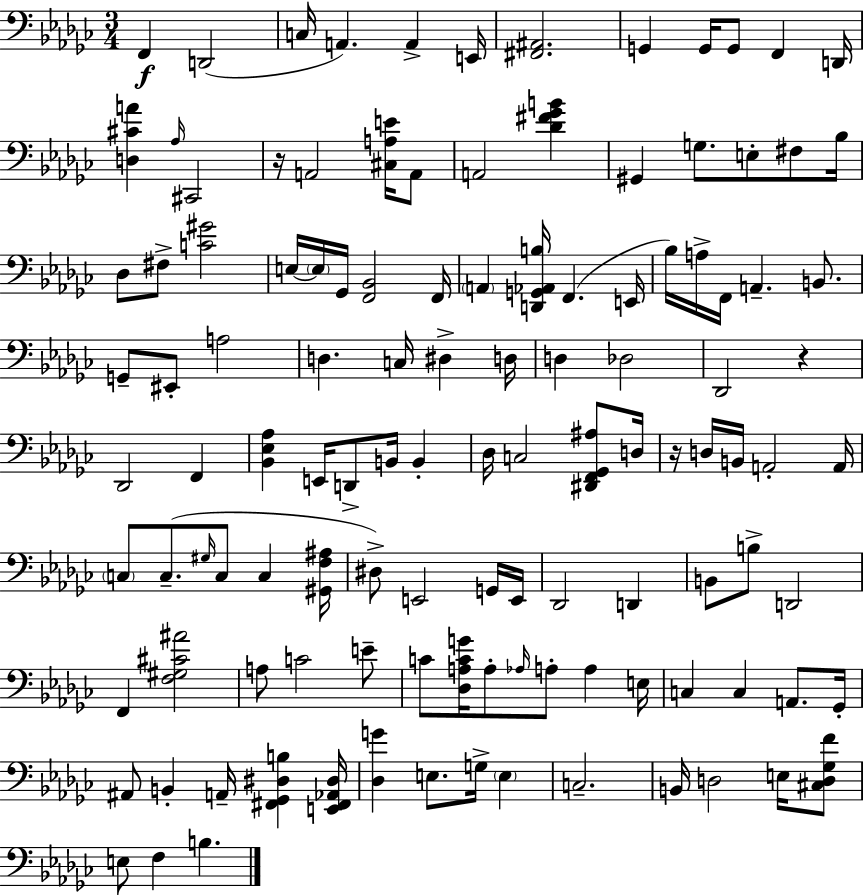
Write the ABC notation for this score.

X:1
T:
M:3/4
L:1/8
K:Ebm clef=bass
!f!F,,2 (=D,,4 | =C,/2 =A,,3) !accent!=A,,2 =E,,/2 | [^F,,^A,,]6 | =G,,2 =G,,/2 =G,, F,,2 =D,,/2 |
[=D,^C=A]2 {_A,/2} ^C,,4 | z/2 =A,,4 [^C,=A,=E]/2 =A,, | =A,,4 [D^FG=B]2 | ^G,,2 =G,3/2 .=E, ^F, B,/2 |
D, !accent!^F, [=C^G]4 | =E,/2- =E,/2 G,,/2 [F,,B,,]4 F,,/2 | =A,,2 [=D,,=G,,_A,,=B,]/2 (F,,3 =E,,/2 | B,/2) !accent!=A,/2 F,,/2 !tenuto!=A,,3 =B,,3/2 |
!tenuto!=G,, .^E,, =A,4 | =D,3 =C,/2 !accent!^D,2 =D,/2 | =D,2 _D,4 | D,,4 z2 |
D,,4 F,,2 | [B,,E,A,]2 =E,,/2 !accent!=D,, =B,,/2 .=B,,2 | D,/2 =C,4 [^D,,F,,G,,^A,] =D,/2 | z/2 =D,/2 =B,,/2 .=A,,4 =A,,/2 |
=C, (!tenuto!=C,3/2 {^G,/2} =C, =C,2 [^G,,F,^A,]/2 | !accent!^D,) =E,,4 =G,,/2 =E,,/2 | D,,4 =D,,2 | =B,, !accent!=B, =D,,4 |
F,,2 [F,^G,^C^A]4 | =A, =C4 !tenuto!=E | =C [D,=A,=C=G]/2 .=A, {_A,/2} .=A, =A,2 =E,/2 | =C,2 =C,2 =A,,3/2 .G,,/2 |
^A,, .=B,,2 !tenuto!=A,,/2 [^F,,G,,^D,=B,]2 [=E,,^F,,_A,,^D,]/2 | [D,=G]2 =E,3/2 !accent!=G,/2 =E,2 | !tenuto!=C,6 | =B,,/2 =D,4 =E,/2 [^C,=D,G,F] |
=E, F,2 =B,3 |]